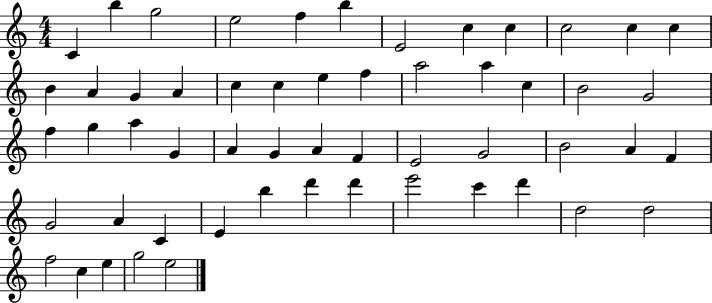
{
  \clef treble
  \numericTimeSignature
  \time 4/4
  \key c \major
  c'4 b''4 g''2 | e''2 f''4 b''4 | e'2 c''4 c''4 | c''2 c''4 c''4 | \break b'4 a'4 g'4 a'4 | c''4 c''4 e''4 f''4 | a''2 a''4 c''4 | b'2 g'2 | \break f''4 g''4 a''4 g'4 | a'4 g'4 a'4 f'4 | e'2 g'2 | b'2 a'4 f'4 | \break g'2 a'4 c'4 | e'4 b''4 d'''4 d'''4 | e'''2 c'''4 d'''4 | d''2 d''2 | \break f''2 c''4 e''4 | g''2 e''2 | \bar "|."
}